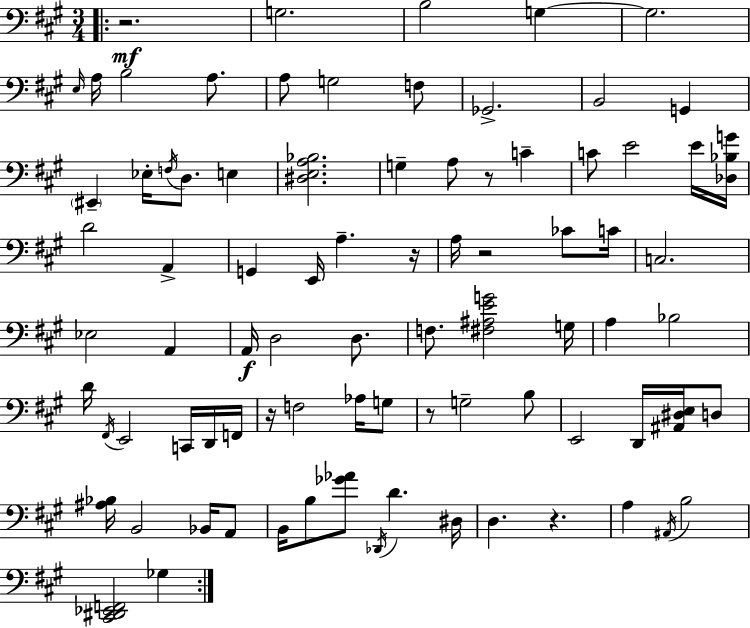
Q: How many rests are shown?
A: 7